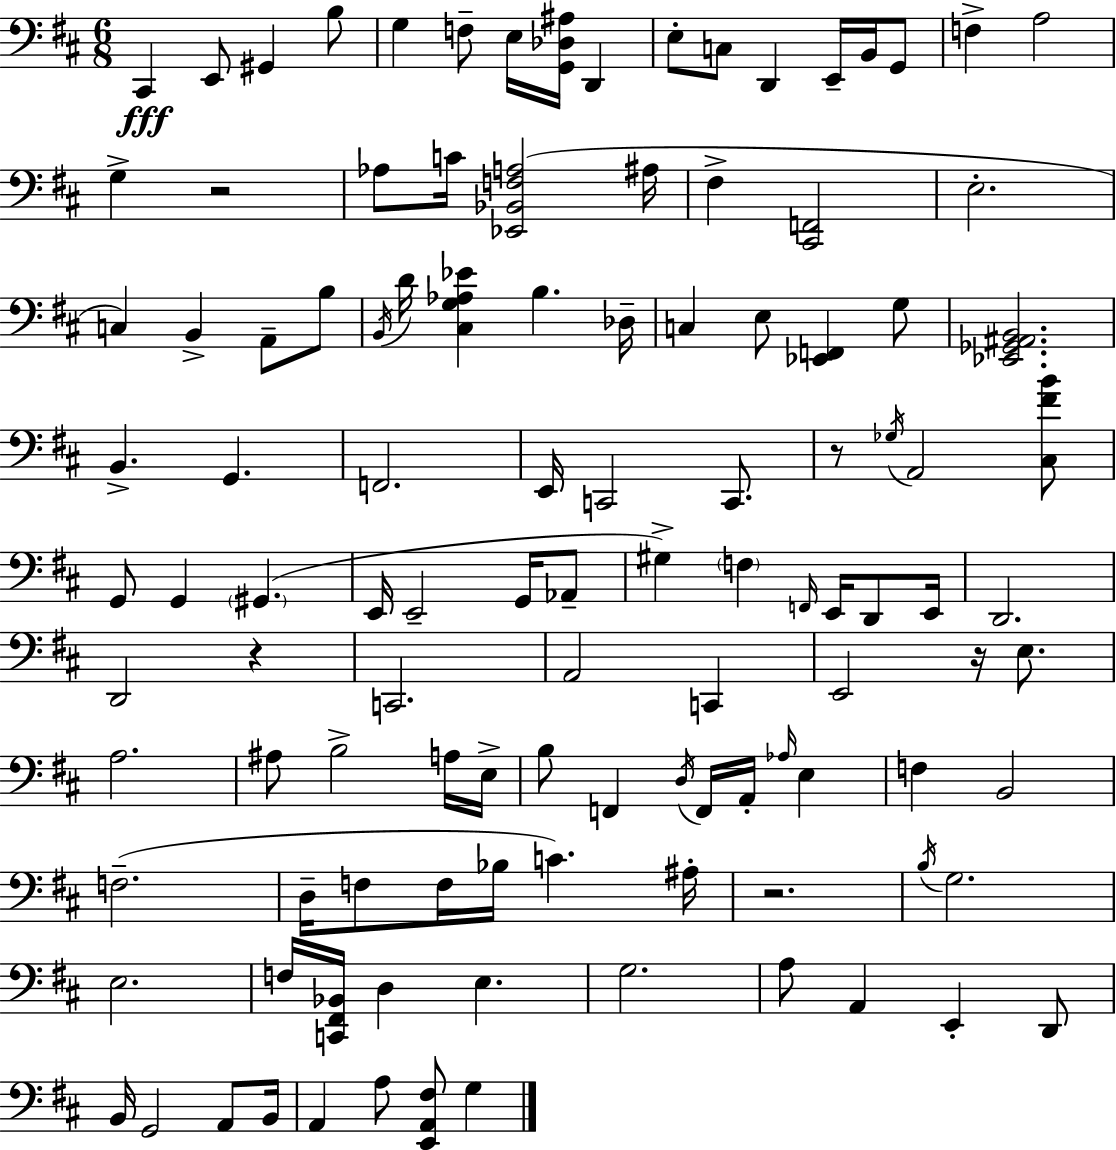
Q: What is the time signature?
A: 6/8